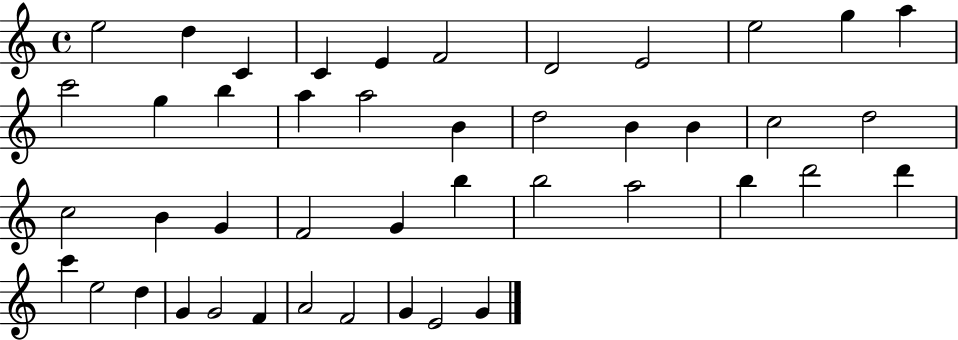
E5/h D5/q C4/q C4/q E4/q F4/h D4/h E4/h E5/h G5/q A5/q C6/h G5/q B5/q A5/q A5/h B4/q D5/h B4/q B4/q C5/h D5/h C5/h B4/q G4/q F4/h G4/q B5/q B5/h A5/h B5/q D6/h D6/q C6/q E5/h D5/q G4/q G4/h F4/q A4/h F4/h G4/q E4/h G4/q